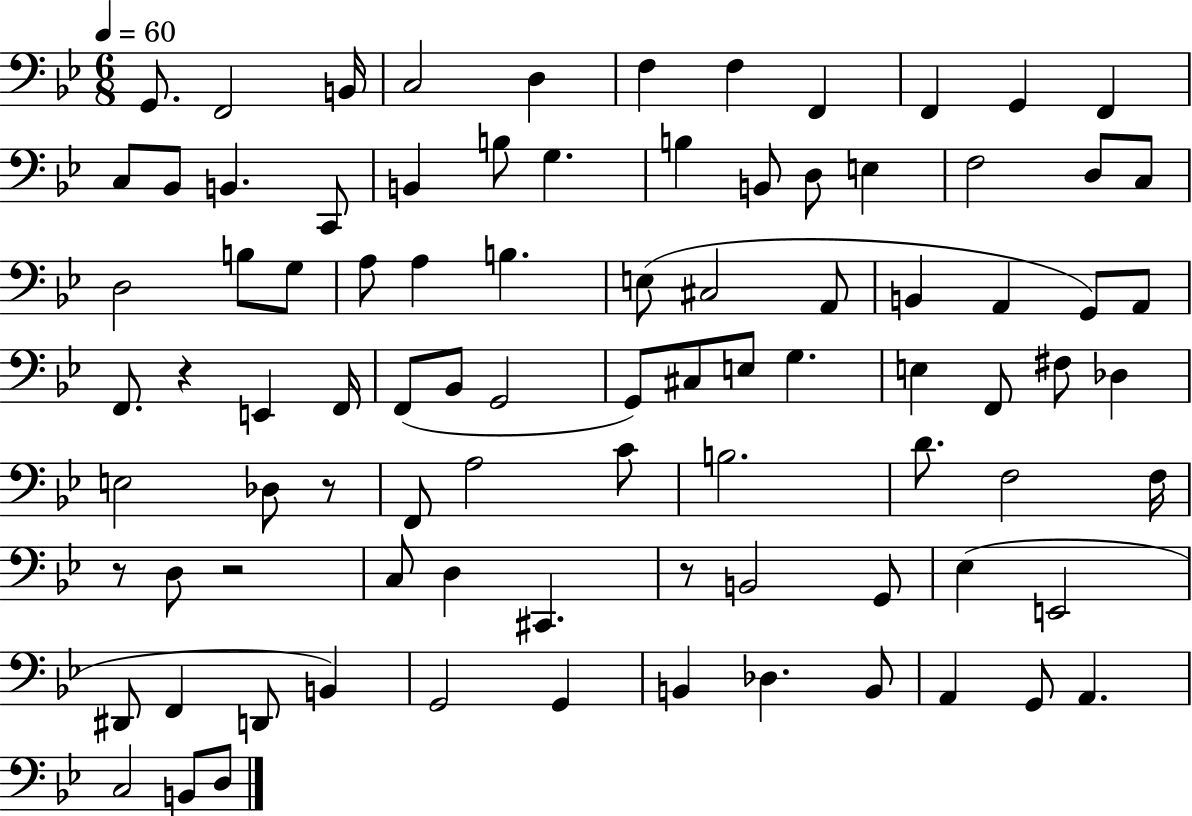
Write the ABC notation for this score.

X:1
T:
M:6/8
L:1/8
Q:1/4=60
K:Bb clef=bass
G,,3/2 F,,4 =B,,/2 | C,4 D,2 | F,2 F,2 F,,2 | F,,2 G,,2 F,,2 |
C, B,, =B,,3 C,, | =B,,2 =B, G,3 | =B,2 =B,, D, =E,2 | F,4 D, C, |
D,4 =B, G, | A, A,2 =B,3 | (=E, ^C,4 A,, | =B,,2 A,,2 G,,) A,, |
F,,3/2 z2 =E,,2 F,,/2 | (F,, B,, G,,4 | G,,) ^C, =E, G,3 | =E,2 F,, ^F, _D,2 |
=E,4 _D, z | F,, A,4 C | =B,6 | D3/2 F,4 F,/2 |
z D, z4 | C, D,2 ^C,,3 | z =B,,4 G,, | (E,2 =E,,4 |
^D,, F,,2 =D,, =B,,2) | G,,4 G,,2 | =B,,2 _D,3 =B,, | A,,2 G,, A,,3 |
C,4 =B,, D, |]